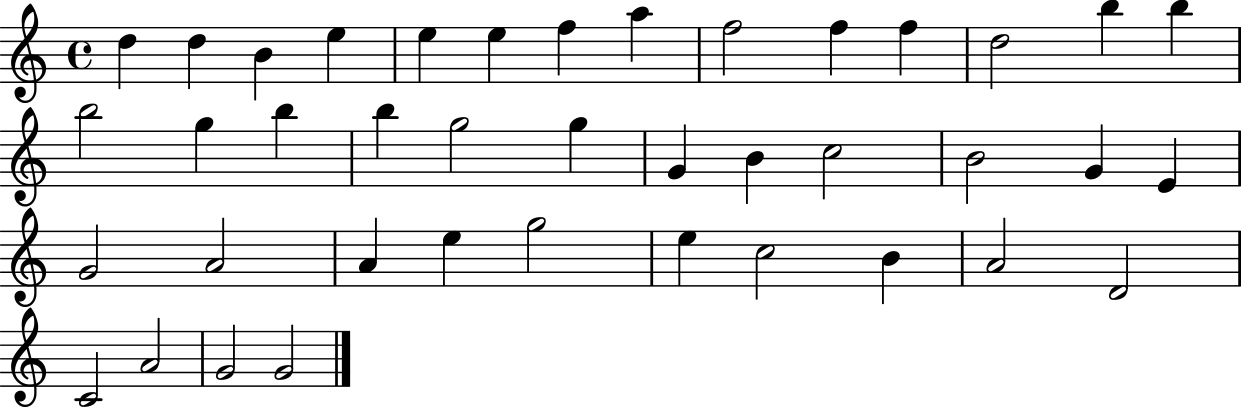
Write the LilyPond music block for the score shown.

{
  \clef treble
  \time 4/4
  \defaultTimeSignature
  \key c \major
  d''4 d''4 b'4 e''4 | e''4 e''4 f''4 a''4 | f''2 f''4 f''4 | d''2 b''4 b''4 | \break b''2 g''4 b''4 | b''4 g''2 g''4 | g'4 b'4 c''2 | b'2 g'4 e'4 | \break g'2 a'2 | a'4 e''4 g''2 | e''4 c''2 b'4 | a'2 d'2 | \break c'2 a'2 | g'2 g'2 | \bar "|."
}